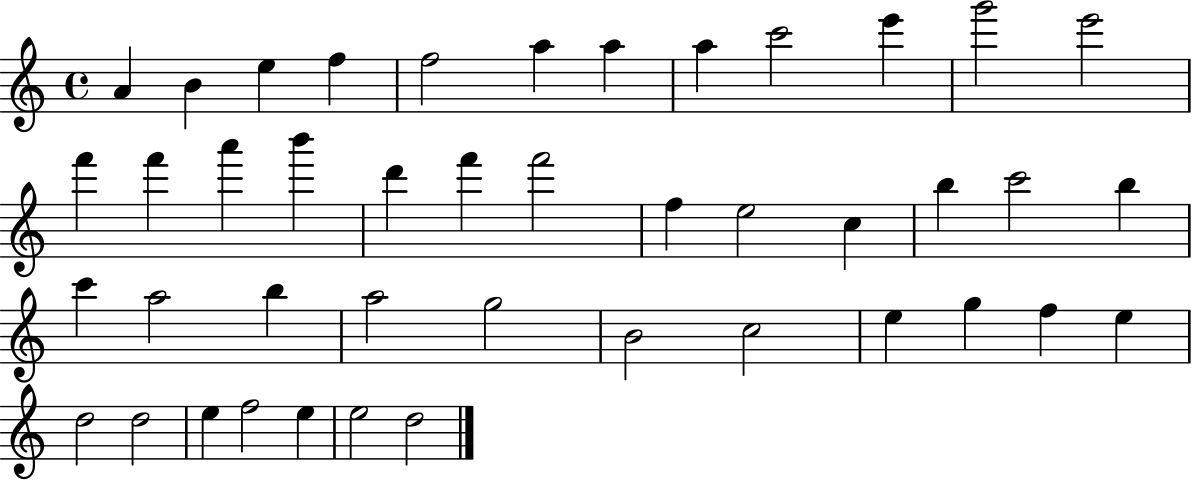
A4/q B4/q E5/q F5/q F5/h A5/q A5/q A5/q C6/h E6/q G6/h E6/h F6/q F6/q A6/q B6/q D6/q F6/q F6/h F5/q E5/h C5/q B5/q C6/h B5/q C6/q A5/h B5/q A5/h G5/h B4/h C5/h E5/q G5/q F5/q E5/q D5/h D5/h E5/q F5/h E5/q E5/h D5/h